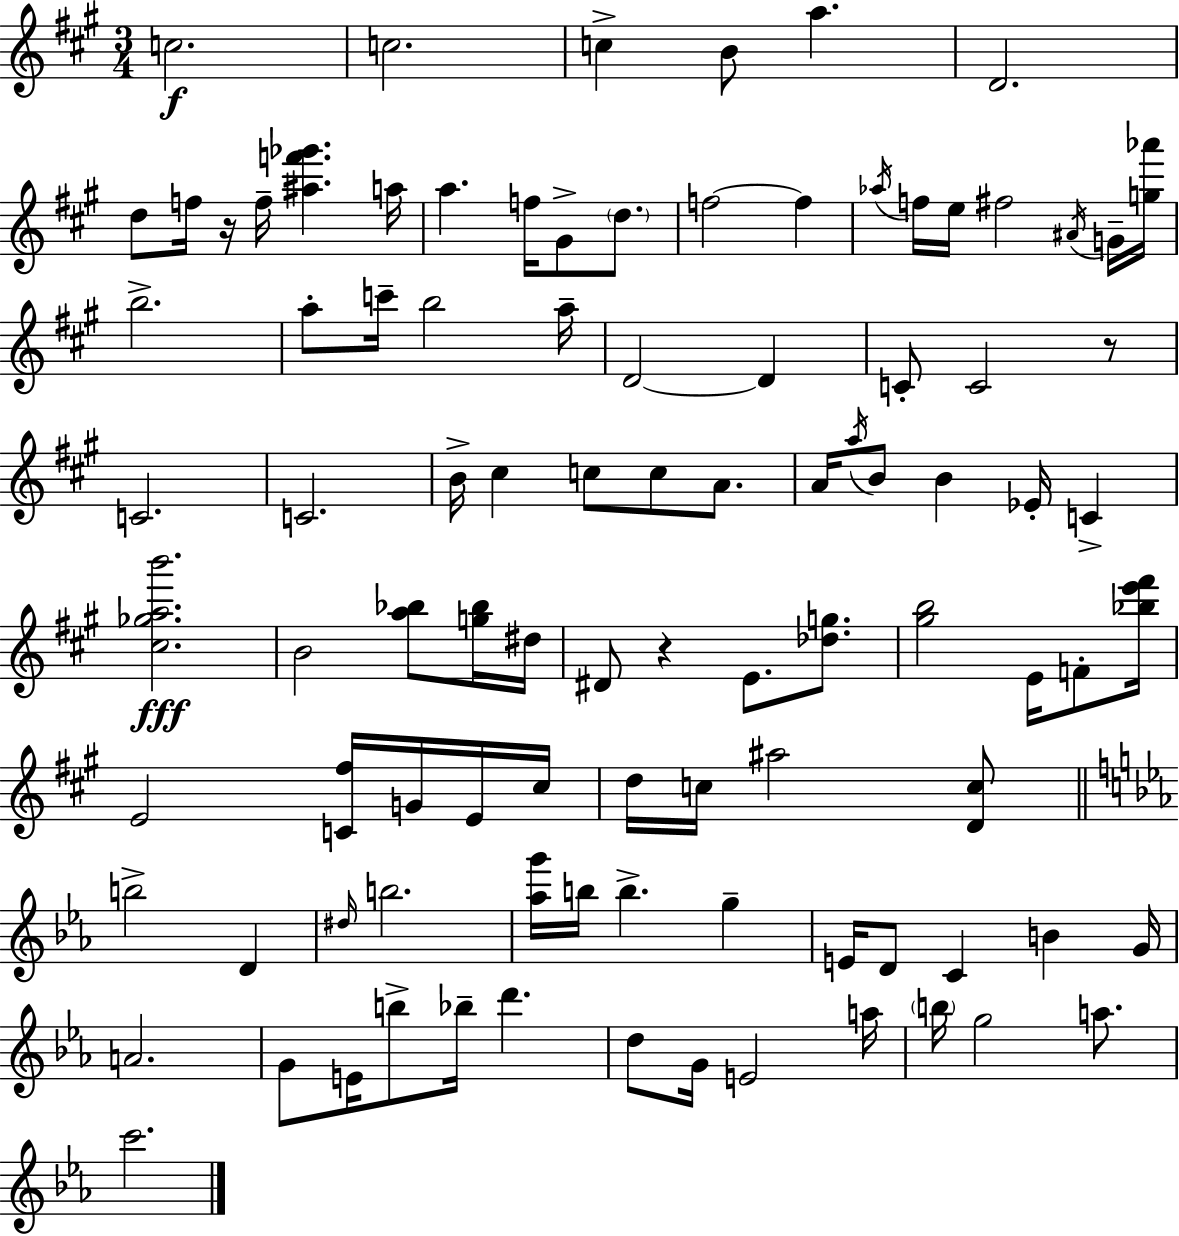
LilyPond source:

{
  \clef treble
  \numericTimeSignature
  \time 3/4
  \key a \major
  c''2.\f | c''2. | c''4-> b'8 a''4. | d'2. | \break d''8 f''16 r16 f''16-- <ais'' f''' ges'''>4. a''16 | a''4. f''16 gis'8-> \parenthesize d''8. | f''2~ f''4 | \acciaccatura { aes''16 } f''16 e''16 fis''2 \acciaccatura { ais'16 } g'16-- <g'' aes'''>16 | \break b''2.-> | a''8-. c'''16-- b''2 a''16-- | d'2~ d'4 | c'8-. c'2 r8 | \break c'2. | c'2. | b'16-> cis''4 c''8 c''8 a'8. | a'16 \acciaccatura { a''16 } b'8 b'4 ees'16-. c'4-> | \break <cis'' ges'' a'' b'''>2.\fff | b'2 <a'' bes''>8 <g'' bes''>16 dis''16 | dis'8 r4 e'8. <des'' g''>8. | <gis'' b''>2 e'16 f'8-. <bes'' e''' fis'''>16 | \break e'2 <c' fis''>16 g'16 e'16 cis''16 | d''16 c''16 ais''2 <d' c''>8 | \bar "||" \break \key c \minor b''2-> d'4 | \grace { dis''16 } b''2. | <aes'' g'''>16 b''16 b''4.-> g''4-- | e'16 d'8 c'4 b'4 g'16 | \break a'2. | g'8 e'16 b''8-> bes''16-- d'''4. | d''8 g'16 e'2 a''16 | \parenthesize b''16 g''2 a''8. | \break c'''2. | \bar "|."
}